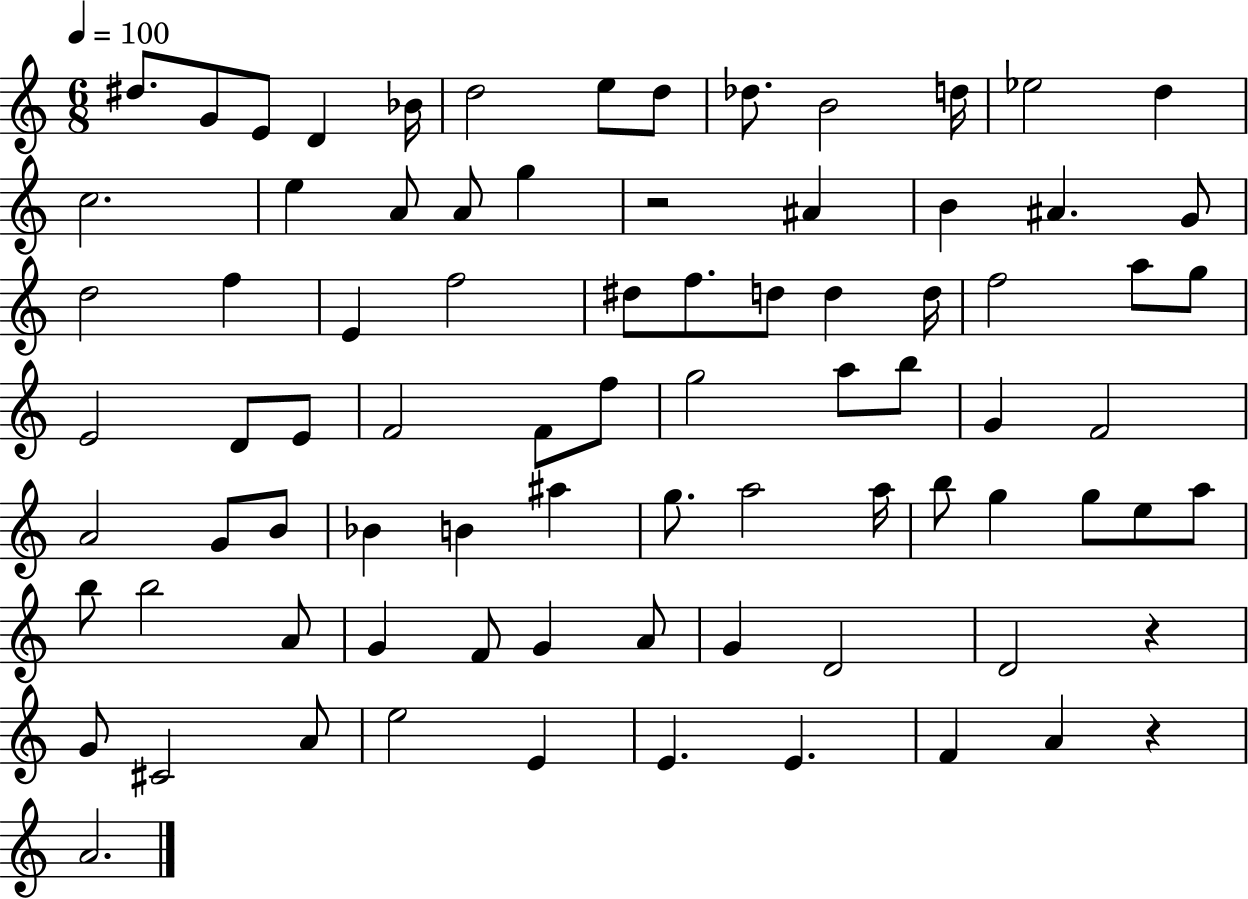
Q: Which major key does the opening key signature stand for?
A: C major